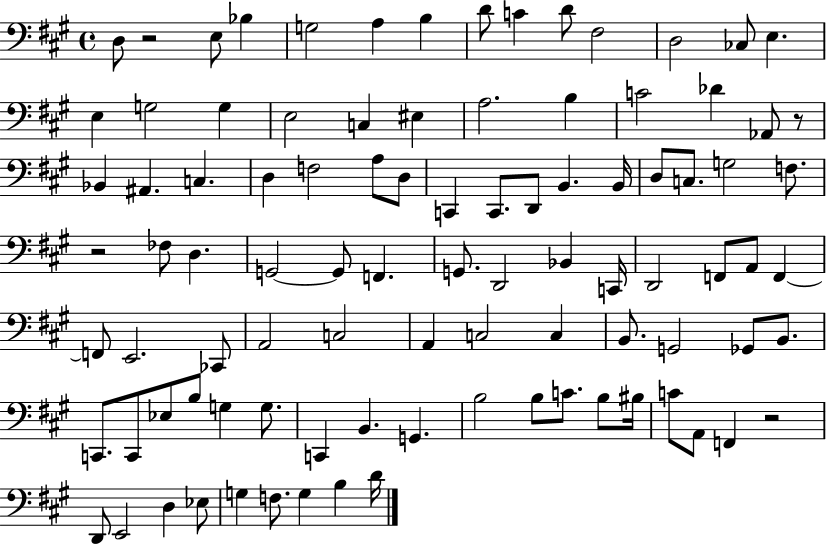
{
  \clef bass
  \time 4/4
  \defaultTimeSignature
  \key a \major
  d8 r2 e8 bes4 | g2 a4 b4 | d'8 c'4 d'8 fis2 | d2 ces8 e4. | \break e4 g2 g4 | e2 c4 eis4 | a2. b4 | c'2 des'4 aes,8 r8 | \break bes,4 ais,4. c4. | d4 f2 a8 d8 | c,4 c,8. d,8 b,4. b,16 | d8 c8. g2 f8. | \break r2 fes8 d4. | g,2~ g,8 f,4. | g,8. d,2 bes,4 c,16 | d,2 f,8 a,8 f,4~ | \break f,8 e,2. ces,8 | a,2 c2 | a,4 c2 c4 | b,8. g,2 ges,8 b,8. | \break c,8. c,8 ees8 b8 g4 g8. | c,4 b,4. g,4. | b2 b8 c'8. b8 bis16 | c'8 a,8 f,4 r2 | \break d,8 e,2 d4 ees8 | g4 f8. g4 b4 d'16 | \bar "|."
}